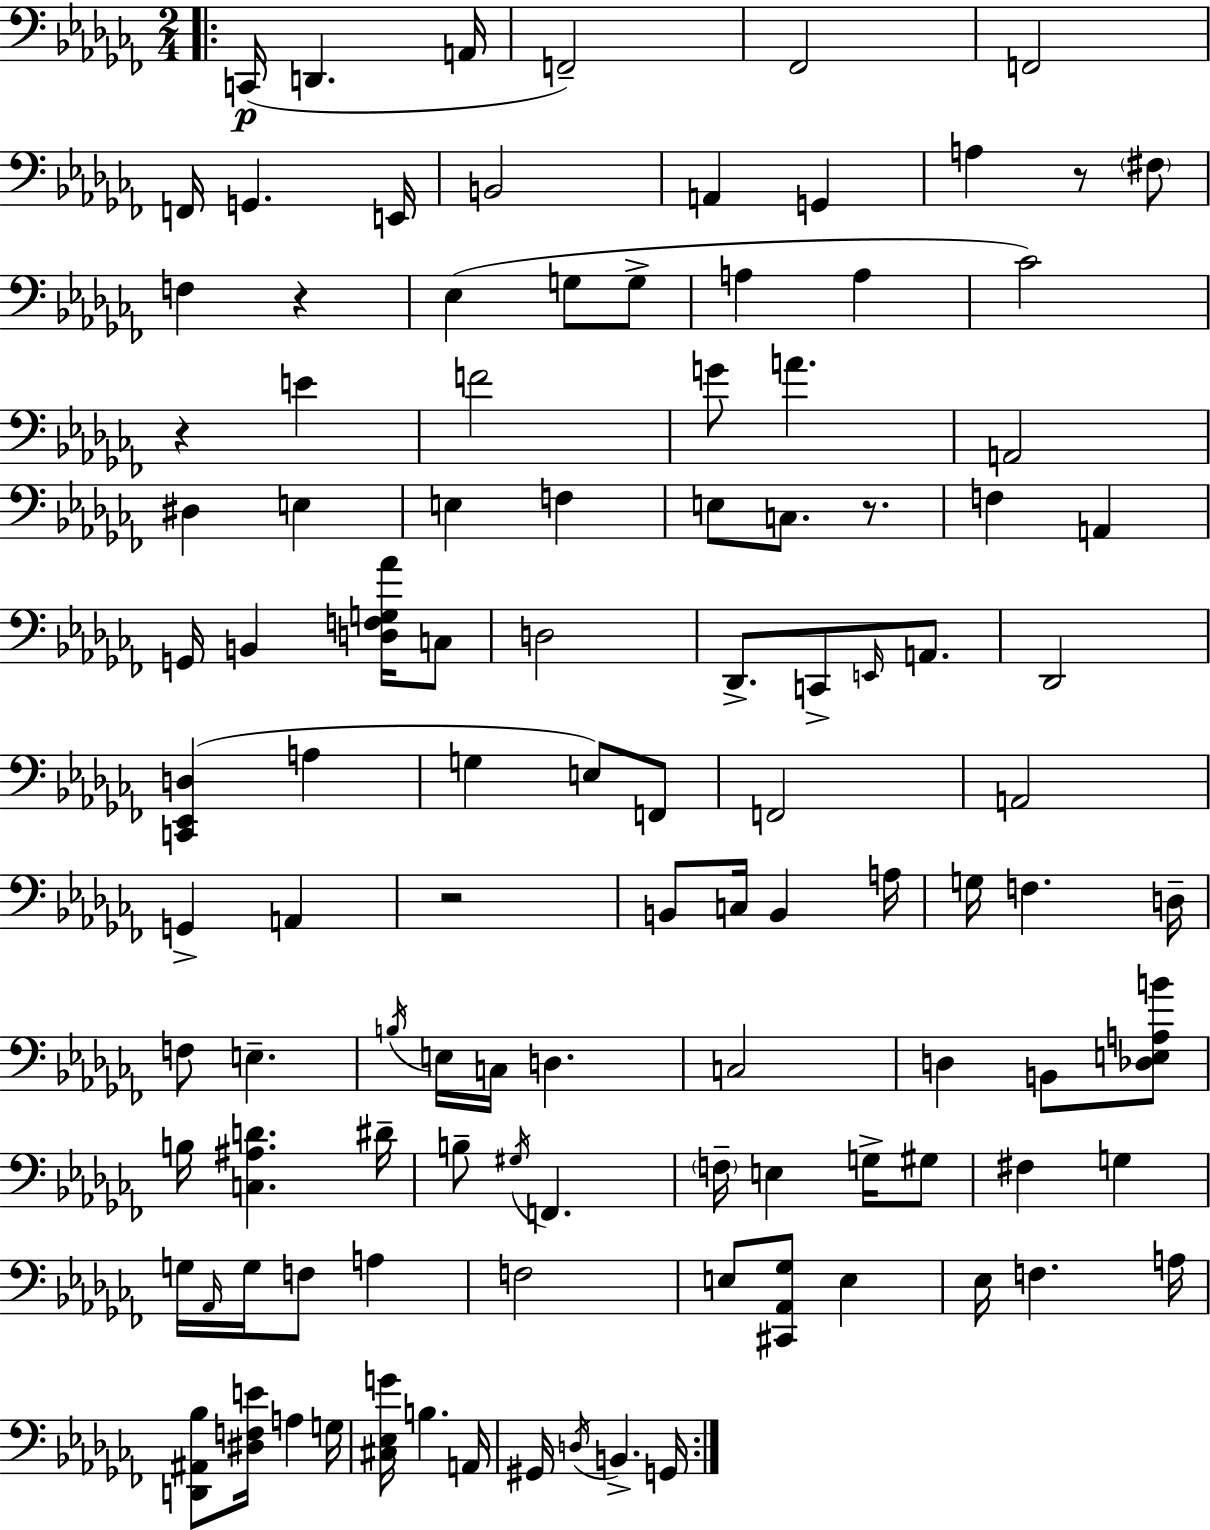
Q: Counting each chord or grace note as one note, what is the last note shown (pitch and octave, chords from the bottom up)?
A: G2